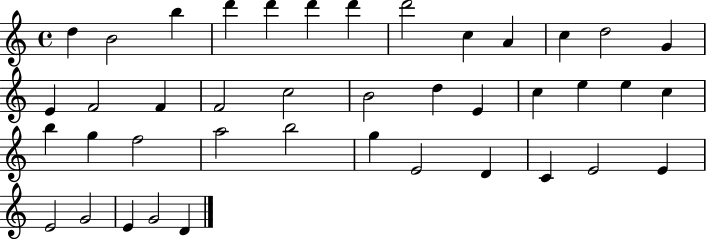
X:1
T:
M:C
L:1/8
K:C
d2 B4 b2 | d'2 d'2 d'2 d'2 | d'4 c2 A2 | c2 d4 G2 |
E2 F4 F2 | F4 c4 | B4 d2 E2 | c2 e2 e2 c2 |
b2 g2 f4 | a4 b4 | g2 E4 D2 | C2 E4 E2 |
E4 G4 | E2 G4 D2 |]